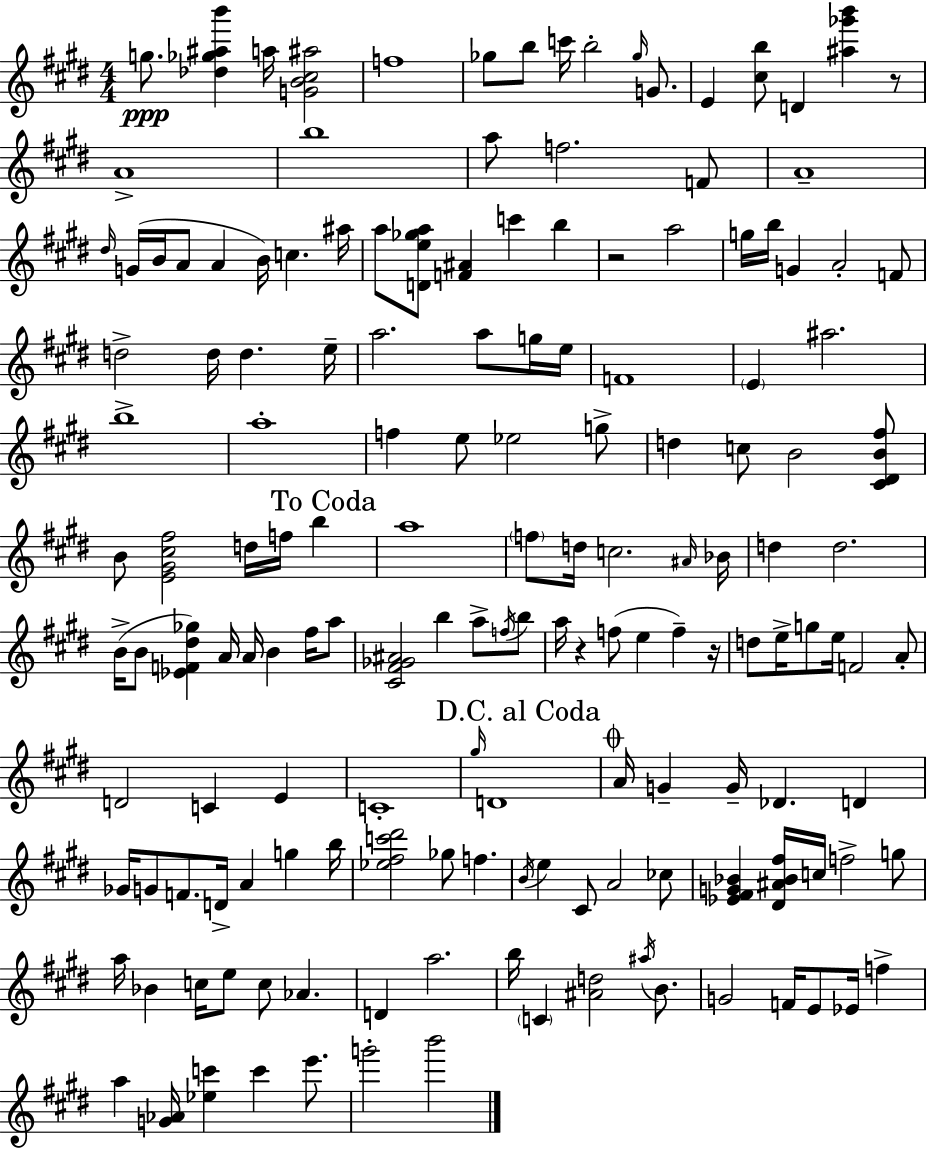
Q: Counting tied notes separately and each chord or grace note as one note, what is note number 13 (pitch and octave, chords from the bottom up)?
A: [C#5,B5]